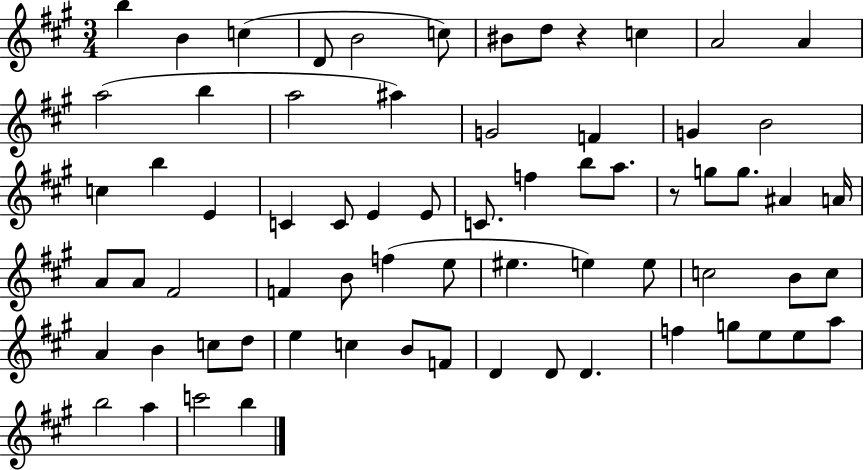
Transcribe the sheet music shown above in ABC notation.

X:1
T:
M:3/4
L:1/8
K:A
b2 B2 (=c2 | D B4 =c) | ^B d z2 =c2 | A4 A2 |
(a4 b2 | a4 ^a2) | =G4 =F2 | =G2 B4 |
=c2 b2 E2 | =C2 =C E2 E | =C3/2 =f2 b a3/2 | z =g =g3/2 ^A2 =A/2 |
A A F4 | =F2 B (=f2 e | ^e3 =e2) =e | =c4 B =c |
A2 B2 =c d | e2 =c2 B =F | D2 D D3 | =f2 =g e e a |
b4 a2 | =c'4 b2 |]